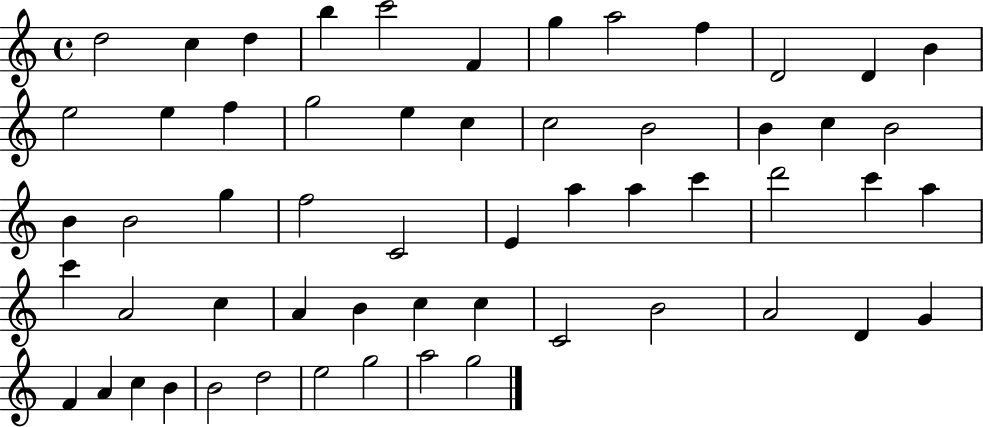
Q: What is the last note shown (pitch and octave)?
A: G5